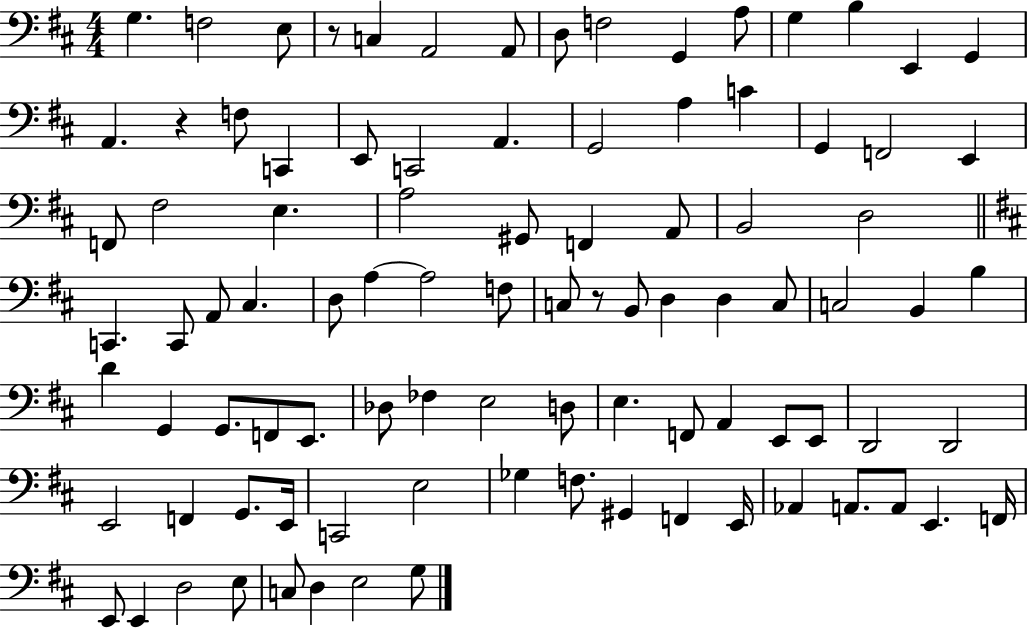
G3/q. F3/h E3/e R/e C3/q A2/h A2/e D3/e F3/h G2/q A3/e G3/q B3/q E2/q G2/q A2/q. R/q F3/e C2/q E2/e C2/h A2/q. G2/h A3/q C4/q G2/q F2/h E2/q F2/e F#3/h E3/q. A3/h G#2/e F2/q A2/e B2/h D3/h C2/q. C2/e A2/e C#3/q. D3/e A3/q A3/h F3/e C3/e R/e B2/e D3/q D3/q C3/e C3/h B2/q B3/q D4/q G2/q G2/e. F2/e E2/e. Db3/e Fb3/q E3/h D3/e E3/q. F2/e A2/q E2/e E2/e D2/h D2/h E2/h F2/q G2/e. E2/s C2/h E3/h Gb3/q F3/e. G#2/q F2/q E2/s Ab2/q A2/e. A2/e E2/q. F2/s E2/e E2/q D3/h E3/e C3/e D3/q E3/h G3/e